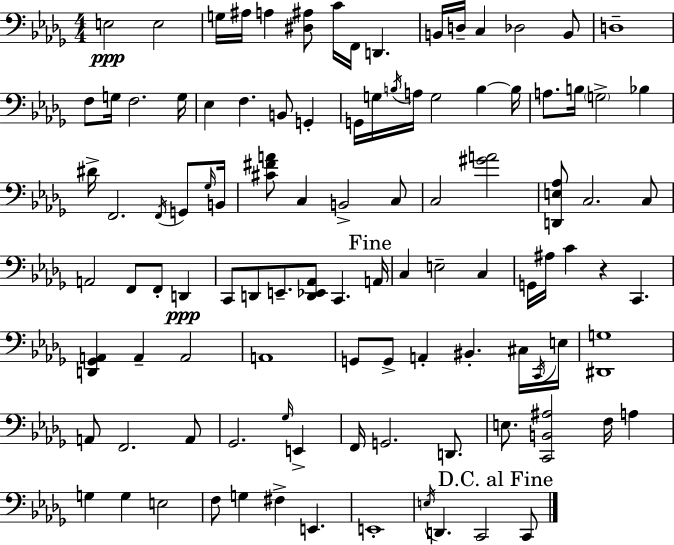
{
  \clef bass
  \numericTimeSignature
  \time 4/4
  \key bes \minor
  e2\ppp e2 | g16 ais16 a4 <dis ais>8 c'16 f,16 d,4. | b,16 d16-- c4 des2 b,8 | d1-- | \break f8 g16 f2. g16 | ees4 f4. b,8 g,4-. | g,16 g16 \acciaccatura { b16 } a16 g2 b4~ b16 | a8. b16 \parenthesize g2-> bes4 | \break dis'16-> f,2. \acciaccatura { f,16 } g,8 \grace { ges16 } b,16 | <cis' fis' a'>8 c4 b,2-> c8 | c2 <gis' a'>2 | <d, e aes>8 c2. c8 | \break a,2 f,8 f,8-. d,4\ppp | c,8 d,8 e,8.-- <d, ees, aes,>8 c,4. a,16 | \once \override Score.RehearsalMark.break-visibility = #begin-of-line-invisible \once \override Score.RehearsalMark.self-alignment-X = #RIGHT \mark "Fine" c4 e2-- c4 | g,16 ais16 c'4 r4 c,4. | \break <d, ges, a,>4 a,4-- a,2 | a,1 | g,8 g,8-> a,4-. bis,4.-. cis16 \acciaccatura { c,16 } e16 | <dis, g>1 | \break a,8 f,2. a,8 | ges,2. \grace { ges16 } e,4-> | f,16 g,2. d,8. | e8. <c, b, ais>2 f16 a4 | \break g4 g4 e2 | f8 g4 fis4-> e,4. | e,1-. | \acciaccatura { e16 } d,4. c,2 c,8 | \break \once \override Score.RehearsalMark.break-visibility = #begin-of-line-invisible \once \override Score.RehearsalMark.self-alignment-X = #RIGHT \mark "D.C. al Fine" \bar "|."
}